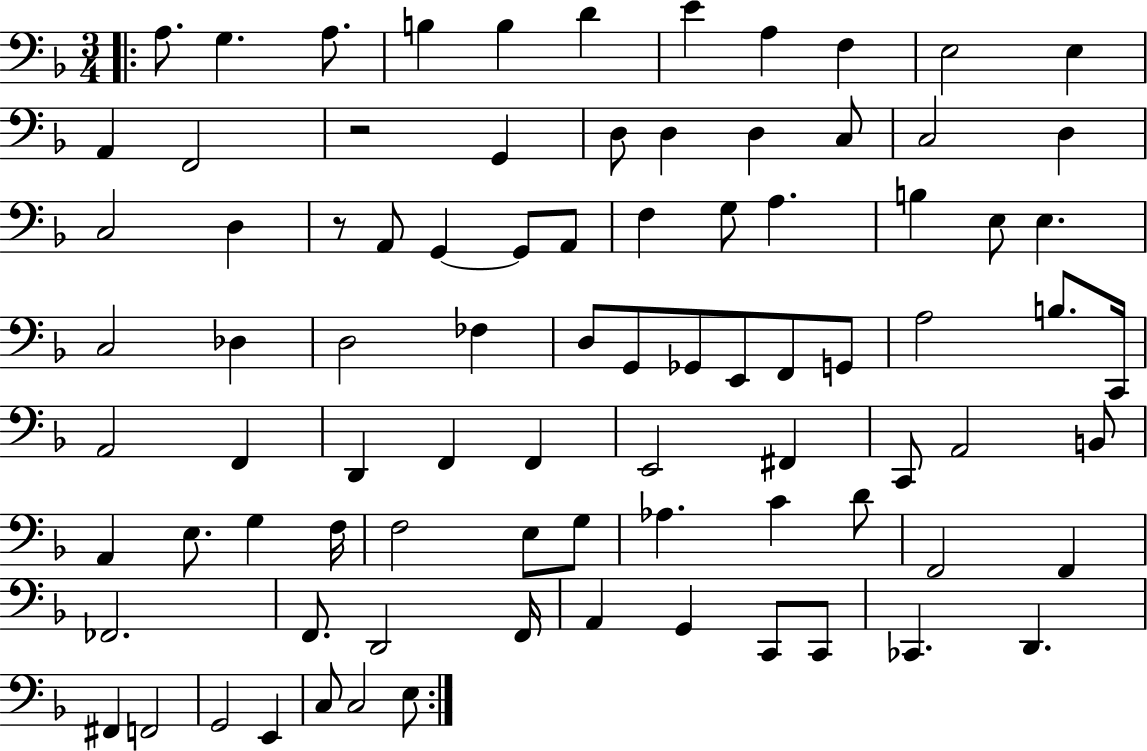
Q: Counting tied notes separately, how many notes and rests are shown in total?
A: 86